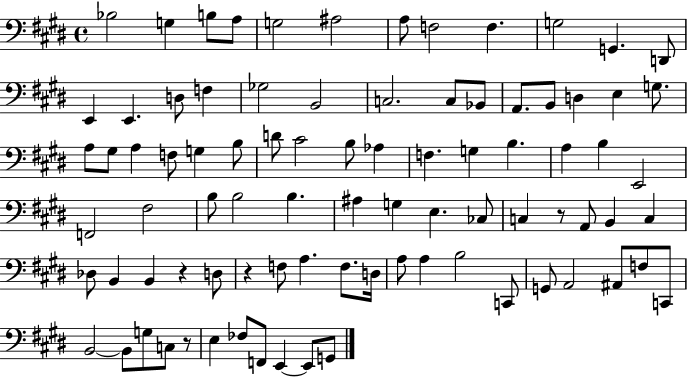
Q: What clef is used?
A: bass